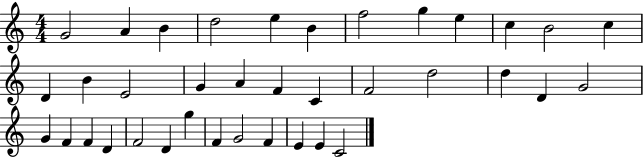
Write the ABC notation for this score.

X:1
T:
M:4/4
L:1/8
K:C
G4 A2 B2 | d4 e2 B2 | f4 g2 e2 | c2 B4 c2 |
D2 B2 E4 | G2 A2 F2 C2 | F4 d4 | d2 D2 G4 |
G2 F2 F2 D2 | F4 D2 g2 | F2 G4 F2 | E2 E2 C4 |]